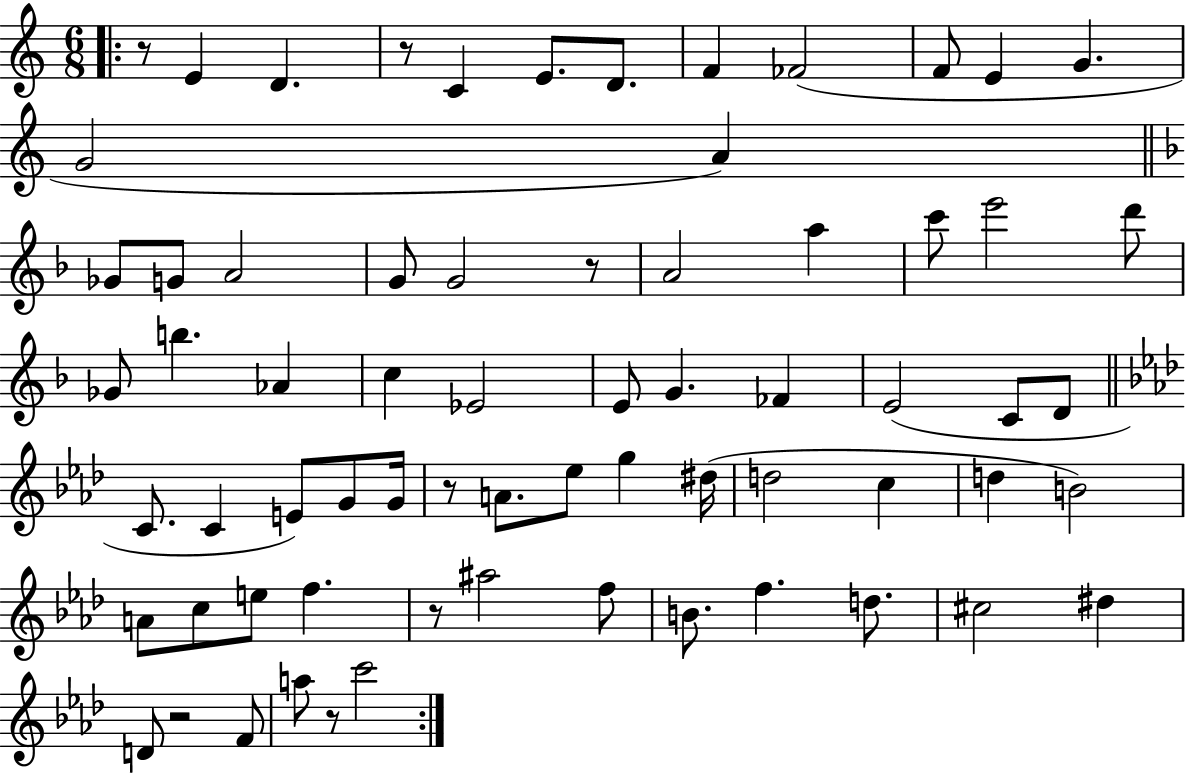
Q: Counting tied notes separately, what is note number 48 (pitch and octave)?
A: C5